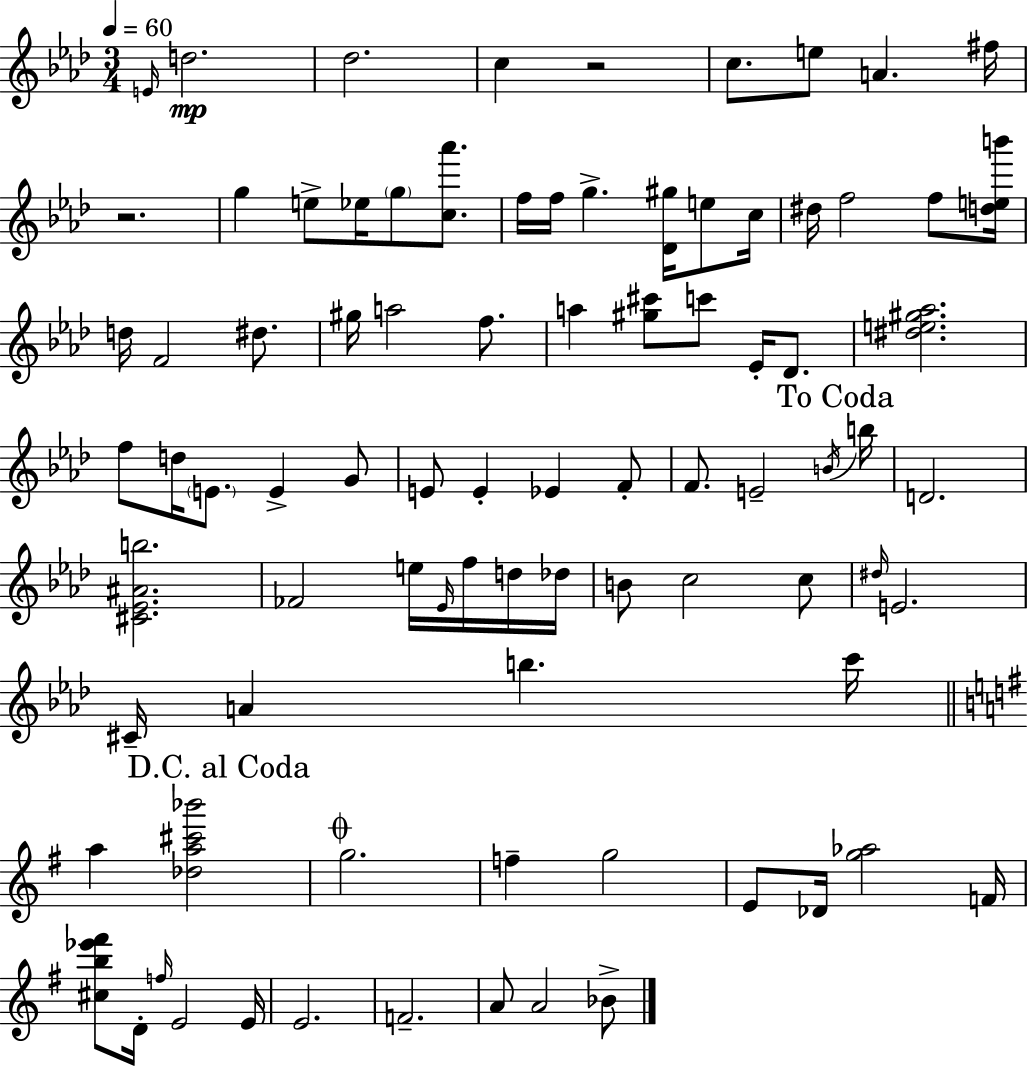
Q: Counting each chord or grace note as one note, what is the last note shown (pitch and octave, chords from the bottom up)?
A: Bb4